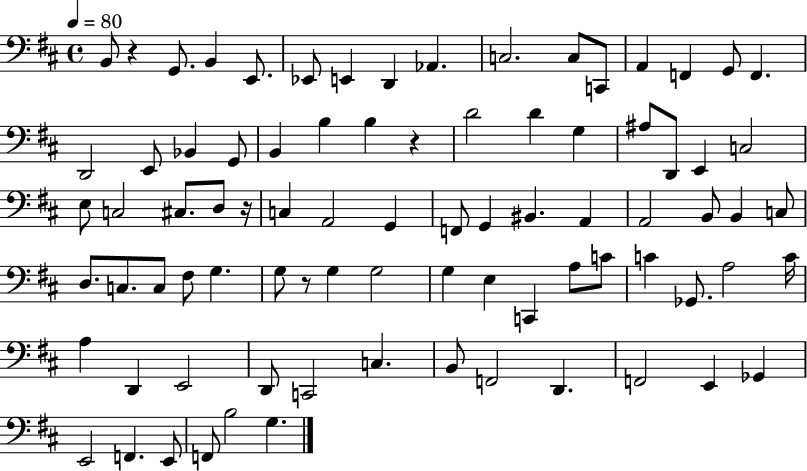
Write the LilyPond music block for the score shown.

{
  \clef bass
  \time 4/4
  \defaultTimeSignature
  \key d \major
  \tempo 4 = 80
  b,8 r4 g,8. b,4 e,8. | ees,8 e,4 d,4 aes,4. | c2. c8 c,8 | a,4 f,4 g,8 f,4. | \break d,2 e,8 bes,4 g,8 | b,4 b4 b4 r4 | d'2 d'4 g4 | ais8 d,8 e,4 c2 | \break e8 c2 cis8. d8 r16 | c4 a,2 g,4 | f,8 g,4 bis,4. a,4 | a,2 b,8 b,4 c8 | \break d8. c8. c8 fis8 g4. | g8 r8 g4 g2 | g4 e4 c,4 a8 c'8 | c'4 ges,8. a2 c'16 | \break a4 d,4 e,2 | d,8 c,2 c4. | b,8 f,2 d,4. | f,2 e,4 ges,4 | \break e,2 f,4. e,8 | f,8 b2 g4. | \bar "|."
}